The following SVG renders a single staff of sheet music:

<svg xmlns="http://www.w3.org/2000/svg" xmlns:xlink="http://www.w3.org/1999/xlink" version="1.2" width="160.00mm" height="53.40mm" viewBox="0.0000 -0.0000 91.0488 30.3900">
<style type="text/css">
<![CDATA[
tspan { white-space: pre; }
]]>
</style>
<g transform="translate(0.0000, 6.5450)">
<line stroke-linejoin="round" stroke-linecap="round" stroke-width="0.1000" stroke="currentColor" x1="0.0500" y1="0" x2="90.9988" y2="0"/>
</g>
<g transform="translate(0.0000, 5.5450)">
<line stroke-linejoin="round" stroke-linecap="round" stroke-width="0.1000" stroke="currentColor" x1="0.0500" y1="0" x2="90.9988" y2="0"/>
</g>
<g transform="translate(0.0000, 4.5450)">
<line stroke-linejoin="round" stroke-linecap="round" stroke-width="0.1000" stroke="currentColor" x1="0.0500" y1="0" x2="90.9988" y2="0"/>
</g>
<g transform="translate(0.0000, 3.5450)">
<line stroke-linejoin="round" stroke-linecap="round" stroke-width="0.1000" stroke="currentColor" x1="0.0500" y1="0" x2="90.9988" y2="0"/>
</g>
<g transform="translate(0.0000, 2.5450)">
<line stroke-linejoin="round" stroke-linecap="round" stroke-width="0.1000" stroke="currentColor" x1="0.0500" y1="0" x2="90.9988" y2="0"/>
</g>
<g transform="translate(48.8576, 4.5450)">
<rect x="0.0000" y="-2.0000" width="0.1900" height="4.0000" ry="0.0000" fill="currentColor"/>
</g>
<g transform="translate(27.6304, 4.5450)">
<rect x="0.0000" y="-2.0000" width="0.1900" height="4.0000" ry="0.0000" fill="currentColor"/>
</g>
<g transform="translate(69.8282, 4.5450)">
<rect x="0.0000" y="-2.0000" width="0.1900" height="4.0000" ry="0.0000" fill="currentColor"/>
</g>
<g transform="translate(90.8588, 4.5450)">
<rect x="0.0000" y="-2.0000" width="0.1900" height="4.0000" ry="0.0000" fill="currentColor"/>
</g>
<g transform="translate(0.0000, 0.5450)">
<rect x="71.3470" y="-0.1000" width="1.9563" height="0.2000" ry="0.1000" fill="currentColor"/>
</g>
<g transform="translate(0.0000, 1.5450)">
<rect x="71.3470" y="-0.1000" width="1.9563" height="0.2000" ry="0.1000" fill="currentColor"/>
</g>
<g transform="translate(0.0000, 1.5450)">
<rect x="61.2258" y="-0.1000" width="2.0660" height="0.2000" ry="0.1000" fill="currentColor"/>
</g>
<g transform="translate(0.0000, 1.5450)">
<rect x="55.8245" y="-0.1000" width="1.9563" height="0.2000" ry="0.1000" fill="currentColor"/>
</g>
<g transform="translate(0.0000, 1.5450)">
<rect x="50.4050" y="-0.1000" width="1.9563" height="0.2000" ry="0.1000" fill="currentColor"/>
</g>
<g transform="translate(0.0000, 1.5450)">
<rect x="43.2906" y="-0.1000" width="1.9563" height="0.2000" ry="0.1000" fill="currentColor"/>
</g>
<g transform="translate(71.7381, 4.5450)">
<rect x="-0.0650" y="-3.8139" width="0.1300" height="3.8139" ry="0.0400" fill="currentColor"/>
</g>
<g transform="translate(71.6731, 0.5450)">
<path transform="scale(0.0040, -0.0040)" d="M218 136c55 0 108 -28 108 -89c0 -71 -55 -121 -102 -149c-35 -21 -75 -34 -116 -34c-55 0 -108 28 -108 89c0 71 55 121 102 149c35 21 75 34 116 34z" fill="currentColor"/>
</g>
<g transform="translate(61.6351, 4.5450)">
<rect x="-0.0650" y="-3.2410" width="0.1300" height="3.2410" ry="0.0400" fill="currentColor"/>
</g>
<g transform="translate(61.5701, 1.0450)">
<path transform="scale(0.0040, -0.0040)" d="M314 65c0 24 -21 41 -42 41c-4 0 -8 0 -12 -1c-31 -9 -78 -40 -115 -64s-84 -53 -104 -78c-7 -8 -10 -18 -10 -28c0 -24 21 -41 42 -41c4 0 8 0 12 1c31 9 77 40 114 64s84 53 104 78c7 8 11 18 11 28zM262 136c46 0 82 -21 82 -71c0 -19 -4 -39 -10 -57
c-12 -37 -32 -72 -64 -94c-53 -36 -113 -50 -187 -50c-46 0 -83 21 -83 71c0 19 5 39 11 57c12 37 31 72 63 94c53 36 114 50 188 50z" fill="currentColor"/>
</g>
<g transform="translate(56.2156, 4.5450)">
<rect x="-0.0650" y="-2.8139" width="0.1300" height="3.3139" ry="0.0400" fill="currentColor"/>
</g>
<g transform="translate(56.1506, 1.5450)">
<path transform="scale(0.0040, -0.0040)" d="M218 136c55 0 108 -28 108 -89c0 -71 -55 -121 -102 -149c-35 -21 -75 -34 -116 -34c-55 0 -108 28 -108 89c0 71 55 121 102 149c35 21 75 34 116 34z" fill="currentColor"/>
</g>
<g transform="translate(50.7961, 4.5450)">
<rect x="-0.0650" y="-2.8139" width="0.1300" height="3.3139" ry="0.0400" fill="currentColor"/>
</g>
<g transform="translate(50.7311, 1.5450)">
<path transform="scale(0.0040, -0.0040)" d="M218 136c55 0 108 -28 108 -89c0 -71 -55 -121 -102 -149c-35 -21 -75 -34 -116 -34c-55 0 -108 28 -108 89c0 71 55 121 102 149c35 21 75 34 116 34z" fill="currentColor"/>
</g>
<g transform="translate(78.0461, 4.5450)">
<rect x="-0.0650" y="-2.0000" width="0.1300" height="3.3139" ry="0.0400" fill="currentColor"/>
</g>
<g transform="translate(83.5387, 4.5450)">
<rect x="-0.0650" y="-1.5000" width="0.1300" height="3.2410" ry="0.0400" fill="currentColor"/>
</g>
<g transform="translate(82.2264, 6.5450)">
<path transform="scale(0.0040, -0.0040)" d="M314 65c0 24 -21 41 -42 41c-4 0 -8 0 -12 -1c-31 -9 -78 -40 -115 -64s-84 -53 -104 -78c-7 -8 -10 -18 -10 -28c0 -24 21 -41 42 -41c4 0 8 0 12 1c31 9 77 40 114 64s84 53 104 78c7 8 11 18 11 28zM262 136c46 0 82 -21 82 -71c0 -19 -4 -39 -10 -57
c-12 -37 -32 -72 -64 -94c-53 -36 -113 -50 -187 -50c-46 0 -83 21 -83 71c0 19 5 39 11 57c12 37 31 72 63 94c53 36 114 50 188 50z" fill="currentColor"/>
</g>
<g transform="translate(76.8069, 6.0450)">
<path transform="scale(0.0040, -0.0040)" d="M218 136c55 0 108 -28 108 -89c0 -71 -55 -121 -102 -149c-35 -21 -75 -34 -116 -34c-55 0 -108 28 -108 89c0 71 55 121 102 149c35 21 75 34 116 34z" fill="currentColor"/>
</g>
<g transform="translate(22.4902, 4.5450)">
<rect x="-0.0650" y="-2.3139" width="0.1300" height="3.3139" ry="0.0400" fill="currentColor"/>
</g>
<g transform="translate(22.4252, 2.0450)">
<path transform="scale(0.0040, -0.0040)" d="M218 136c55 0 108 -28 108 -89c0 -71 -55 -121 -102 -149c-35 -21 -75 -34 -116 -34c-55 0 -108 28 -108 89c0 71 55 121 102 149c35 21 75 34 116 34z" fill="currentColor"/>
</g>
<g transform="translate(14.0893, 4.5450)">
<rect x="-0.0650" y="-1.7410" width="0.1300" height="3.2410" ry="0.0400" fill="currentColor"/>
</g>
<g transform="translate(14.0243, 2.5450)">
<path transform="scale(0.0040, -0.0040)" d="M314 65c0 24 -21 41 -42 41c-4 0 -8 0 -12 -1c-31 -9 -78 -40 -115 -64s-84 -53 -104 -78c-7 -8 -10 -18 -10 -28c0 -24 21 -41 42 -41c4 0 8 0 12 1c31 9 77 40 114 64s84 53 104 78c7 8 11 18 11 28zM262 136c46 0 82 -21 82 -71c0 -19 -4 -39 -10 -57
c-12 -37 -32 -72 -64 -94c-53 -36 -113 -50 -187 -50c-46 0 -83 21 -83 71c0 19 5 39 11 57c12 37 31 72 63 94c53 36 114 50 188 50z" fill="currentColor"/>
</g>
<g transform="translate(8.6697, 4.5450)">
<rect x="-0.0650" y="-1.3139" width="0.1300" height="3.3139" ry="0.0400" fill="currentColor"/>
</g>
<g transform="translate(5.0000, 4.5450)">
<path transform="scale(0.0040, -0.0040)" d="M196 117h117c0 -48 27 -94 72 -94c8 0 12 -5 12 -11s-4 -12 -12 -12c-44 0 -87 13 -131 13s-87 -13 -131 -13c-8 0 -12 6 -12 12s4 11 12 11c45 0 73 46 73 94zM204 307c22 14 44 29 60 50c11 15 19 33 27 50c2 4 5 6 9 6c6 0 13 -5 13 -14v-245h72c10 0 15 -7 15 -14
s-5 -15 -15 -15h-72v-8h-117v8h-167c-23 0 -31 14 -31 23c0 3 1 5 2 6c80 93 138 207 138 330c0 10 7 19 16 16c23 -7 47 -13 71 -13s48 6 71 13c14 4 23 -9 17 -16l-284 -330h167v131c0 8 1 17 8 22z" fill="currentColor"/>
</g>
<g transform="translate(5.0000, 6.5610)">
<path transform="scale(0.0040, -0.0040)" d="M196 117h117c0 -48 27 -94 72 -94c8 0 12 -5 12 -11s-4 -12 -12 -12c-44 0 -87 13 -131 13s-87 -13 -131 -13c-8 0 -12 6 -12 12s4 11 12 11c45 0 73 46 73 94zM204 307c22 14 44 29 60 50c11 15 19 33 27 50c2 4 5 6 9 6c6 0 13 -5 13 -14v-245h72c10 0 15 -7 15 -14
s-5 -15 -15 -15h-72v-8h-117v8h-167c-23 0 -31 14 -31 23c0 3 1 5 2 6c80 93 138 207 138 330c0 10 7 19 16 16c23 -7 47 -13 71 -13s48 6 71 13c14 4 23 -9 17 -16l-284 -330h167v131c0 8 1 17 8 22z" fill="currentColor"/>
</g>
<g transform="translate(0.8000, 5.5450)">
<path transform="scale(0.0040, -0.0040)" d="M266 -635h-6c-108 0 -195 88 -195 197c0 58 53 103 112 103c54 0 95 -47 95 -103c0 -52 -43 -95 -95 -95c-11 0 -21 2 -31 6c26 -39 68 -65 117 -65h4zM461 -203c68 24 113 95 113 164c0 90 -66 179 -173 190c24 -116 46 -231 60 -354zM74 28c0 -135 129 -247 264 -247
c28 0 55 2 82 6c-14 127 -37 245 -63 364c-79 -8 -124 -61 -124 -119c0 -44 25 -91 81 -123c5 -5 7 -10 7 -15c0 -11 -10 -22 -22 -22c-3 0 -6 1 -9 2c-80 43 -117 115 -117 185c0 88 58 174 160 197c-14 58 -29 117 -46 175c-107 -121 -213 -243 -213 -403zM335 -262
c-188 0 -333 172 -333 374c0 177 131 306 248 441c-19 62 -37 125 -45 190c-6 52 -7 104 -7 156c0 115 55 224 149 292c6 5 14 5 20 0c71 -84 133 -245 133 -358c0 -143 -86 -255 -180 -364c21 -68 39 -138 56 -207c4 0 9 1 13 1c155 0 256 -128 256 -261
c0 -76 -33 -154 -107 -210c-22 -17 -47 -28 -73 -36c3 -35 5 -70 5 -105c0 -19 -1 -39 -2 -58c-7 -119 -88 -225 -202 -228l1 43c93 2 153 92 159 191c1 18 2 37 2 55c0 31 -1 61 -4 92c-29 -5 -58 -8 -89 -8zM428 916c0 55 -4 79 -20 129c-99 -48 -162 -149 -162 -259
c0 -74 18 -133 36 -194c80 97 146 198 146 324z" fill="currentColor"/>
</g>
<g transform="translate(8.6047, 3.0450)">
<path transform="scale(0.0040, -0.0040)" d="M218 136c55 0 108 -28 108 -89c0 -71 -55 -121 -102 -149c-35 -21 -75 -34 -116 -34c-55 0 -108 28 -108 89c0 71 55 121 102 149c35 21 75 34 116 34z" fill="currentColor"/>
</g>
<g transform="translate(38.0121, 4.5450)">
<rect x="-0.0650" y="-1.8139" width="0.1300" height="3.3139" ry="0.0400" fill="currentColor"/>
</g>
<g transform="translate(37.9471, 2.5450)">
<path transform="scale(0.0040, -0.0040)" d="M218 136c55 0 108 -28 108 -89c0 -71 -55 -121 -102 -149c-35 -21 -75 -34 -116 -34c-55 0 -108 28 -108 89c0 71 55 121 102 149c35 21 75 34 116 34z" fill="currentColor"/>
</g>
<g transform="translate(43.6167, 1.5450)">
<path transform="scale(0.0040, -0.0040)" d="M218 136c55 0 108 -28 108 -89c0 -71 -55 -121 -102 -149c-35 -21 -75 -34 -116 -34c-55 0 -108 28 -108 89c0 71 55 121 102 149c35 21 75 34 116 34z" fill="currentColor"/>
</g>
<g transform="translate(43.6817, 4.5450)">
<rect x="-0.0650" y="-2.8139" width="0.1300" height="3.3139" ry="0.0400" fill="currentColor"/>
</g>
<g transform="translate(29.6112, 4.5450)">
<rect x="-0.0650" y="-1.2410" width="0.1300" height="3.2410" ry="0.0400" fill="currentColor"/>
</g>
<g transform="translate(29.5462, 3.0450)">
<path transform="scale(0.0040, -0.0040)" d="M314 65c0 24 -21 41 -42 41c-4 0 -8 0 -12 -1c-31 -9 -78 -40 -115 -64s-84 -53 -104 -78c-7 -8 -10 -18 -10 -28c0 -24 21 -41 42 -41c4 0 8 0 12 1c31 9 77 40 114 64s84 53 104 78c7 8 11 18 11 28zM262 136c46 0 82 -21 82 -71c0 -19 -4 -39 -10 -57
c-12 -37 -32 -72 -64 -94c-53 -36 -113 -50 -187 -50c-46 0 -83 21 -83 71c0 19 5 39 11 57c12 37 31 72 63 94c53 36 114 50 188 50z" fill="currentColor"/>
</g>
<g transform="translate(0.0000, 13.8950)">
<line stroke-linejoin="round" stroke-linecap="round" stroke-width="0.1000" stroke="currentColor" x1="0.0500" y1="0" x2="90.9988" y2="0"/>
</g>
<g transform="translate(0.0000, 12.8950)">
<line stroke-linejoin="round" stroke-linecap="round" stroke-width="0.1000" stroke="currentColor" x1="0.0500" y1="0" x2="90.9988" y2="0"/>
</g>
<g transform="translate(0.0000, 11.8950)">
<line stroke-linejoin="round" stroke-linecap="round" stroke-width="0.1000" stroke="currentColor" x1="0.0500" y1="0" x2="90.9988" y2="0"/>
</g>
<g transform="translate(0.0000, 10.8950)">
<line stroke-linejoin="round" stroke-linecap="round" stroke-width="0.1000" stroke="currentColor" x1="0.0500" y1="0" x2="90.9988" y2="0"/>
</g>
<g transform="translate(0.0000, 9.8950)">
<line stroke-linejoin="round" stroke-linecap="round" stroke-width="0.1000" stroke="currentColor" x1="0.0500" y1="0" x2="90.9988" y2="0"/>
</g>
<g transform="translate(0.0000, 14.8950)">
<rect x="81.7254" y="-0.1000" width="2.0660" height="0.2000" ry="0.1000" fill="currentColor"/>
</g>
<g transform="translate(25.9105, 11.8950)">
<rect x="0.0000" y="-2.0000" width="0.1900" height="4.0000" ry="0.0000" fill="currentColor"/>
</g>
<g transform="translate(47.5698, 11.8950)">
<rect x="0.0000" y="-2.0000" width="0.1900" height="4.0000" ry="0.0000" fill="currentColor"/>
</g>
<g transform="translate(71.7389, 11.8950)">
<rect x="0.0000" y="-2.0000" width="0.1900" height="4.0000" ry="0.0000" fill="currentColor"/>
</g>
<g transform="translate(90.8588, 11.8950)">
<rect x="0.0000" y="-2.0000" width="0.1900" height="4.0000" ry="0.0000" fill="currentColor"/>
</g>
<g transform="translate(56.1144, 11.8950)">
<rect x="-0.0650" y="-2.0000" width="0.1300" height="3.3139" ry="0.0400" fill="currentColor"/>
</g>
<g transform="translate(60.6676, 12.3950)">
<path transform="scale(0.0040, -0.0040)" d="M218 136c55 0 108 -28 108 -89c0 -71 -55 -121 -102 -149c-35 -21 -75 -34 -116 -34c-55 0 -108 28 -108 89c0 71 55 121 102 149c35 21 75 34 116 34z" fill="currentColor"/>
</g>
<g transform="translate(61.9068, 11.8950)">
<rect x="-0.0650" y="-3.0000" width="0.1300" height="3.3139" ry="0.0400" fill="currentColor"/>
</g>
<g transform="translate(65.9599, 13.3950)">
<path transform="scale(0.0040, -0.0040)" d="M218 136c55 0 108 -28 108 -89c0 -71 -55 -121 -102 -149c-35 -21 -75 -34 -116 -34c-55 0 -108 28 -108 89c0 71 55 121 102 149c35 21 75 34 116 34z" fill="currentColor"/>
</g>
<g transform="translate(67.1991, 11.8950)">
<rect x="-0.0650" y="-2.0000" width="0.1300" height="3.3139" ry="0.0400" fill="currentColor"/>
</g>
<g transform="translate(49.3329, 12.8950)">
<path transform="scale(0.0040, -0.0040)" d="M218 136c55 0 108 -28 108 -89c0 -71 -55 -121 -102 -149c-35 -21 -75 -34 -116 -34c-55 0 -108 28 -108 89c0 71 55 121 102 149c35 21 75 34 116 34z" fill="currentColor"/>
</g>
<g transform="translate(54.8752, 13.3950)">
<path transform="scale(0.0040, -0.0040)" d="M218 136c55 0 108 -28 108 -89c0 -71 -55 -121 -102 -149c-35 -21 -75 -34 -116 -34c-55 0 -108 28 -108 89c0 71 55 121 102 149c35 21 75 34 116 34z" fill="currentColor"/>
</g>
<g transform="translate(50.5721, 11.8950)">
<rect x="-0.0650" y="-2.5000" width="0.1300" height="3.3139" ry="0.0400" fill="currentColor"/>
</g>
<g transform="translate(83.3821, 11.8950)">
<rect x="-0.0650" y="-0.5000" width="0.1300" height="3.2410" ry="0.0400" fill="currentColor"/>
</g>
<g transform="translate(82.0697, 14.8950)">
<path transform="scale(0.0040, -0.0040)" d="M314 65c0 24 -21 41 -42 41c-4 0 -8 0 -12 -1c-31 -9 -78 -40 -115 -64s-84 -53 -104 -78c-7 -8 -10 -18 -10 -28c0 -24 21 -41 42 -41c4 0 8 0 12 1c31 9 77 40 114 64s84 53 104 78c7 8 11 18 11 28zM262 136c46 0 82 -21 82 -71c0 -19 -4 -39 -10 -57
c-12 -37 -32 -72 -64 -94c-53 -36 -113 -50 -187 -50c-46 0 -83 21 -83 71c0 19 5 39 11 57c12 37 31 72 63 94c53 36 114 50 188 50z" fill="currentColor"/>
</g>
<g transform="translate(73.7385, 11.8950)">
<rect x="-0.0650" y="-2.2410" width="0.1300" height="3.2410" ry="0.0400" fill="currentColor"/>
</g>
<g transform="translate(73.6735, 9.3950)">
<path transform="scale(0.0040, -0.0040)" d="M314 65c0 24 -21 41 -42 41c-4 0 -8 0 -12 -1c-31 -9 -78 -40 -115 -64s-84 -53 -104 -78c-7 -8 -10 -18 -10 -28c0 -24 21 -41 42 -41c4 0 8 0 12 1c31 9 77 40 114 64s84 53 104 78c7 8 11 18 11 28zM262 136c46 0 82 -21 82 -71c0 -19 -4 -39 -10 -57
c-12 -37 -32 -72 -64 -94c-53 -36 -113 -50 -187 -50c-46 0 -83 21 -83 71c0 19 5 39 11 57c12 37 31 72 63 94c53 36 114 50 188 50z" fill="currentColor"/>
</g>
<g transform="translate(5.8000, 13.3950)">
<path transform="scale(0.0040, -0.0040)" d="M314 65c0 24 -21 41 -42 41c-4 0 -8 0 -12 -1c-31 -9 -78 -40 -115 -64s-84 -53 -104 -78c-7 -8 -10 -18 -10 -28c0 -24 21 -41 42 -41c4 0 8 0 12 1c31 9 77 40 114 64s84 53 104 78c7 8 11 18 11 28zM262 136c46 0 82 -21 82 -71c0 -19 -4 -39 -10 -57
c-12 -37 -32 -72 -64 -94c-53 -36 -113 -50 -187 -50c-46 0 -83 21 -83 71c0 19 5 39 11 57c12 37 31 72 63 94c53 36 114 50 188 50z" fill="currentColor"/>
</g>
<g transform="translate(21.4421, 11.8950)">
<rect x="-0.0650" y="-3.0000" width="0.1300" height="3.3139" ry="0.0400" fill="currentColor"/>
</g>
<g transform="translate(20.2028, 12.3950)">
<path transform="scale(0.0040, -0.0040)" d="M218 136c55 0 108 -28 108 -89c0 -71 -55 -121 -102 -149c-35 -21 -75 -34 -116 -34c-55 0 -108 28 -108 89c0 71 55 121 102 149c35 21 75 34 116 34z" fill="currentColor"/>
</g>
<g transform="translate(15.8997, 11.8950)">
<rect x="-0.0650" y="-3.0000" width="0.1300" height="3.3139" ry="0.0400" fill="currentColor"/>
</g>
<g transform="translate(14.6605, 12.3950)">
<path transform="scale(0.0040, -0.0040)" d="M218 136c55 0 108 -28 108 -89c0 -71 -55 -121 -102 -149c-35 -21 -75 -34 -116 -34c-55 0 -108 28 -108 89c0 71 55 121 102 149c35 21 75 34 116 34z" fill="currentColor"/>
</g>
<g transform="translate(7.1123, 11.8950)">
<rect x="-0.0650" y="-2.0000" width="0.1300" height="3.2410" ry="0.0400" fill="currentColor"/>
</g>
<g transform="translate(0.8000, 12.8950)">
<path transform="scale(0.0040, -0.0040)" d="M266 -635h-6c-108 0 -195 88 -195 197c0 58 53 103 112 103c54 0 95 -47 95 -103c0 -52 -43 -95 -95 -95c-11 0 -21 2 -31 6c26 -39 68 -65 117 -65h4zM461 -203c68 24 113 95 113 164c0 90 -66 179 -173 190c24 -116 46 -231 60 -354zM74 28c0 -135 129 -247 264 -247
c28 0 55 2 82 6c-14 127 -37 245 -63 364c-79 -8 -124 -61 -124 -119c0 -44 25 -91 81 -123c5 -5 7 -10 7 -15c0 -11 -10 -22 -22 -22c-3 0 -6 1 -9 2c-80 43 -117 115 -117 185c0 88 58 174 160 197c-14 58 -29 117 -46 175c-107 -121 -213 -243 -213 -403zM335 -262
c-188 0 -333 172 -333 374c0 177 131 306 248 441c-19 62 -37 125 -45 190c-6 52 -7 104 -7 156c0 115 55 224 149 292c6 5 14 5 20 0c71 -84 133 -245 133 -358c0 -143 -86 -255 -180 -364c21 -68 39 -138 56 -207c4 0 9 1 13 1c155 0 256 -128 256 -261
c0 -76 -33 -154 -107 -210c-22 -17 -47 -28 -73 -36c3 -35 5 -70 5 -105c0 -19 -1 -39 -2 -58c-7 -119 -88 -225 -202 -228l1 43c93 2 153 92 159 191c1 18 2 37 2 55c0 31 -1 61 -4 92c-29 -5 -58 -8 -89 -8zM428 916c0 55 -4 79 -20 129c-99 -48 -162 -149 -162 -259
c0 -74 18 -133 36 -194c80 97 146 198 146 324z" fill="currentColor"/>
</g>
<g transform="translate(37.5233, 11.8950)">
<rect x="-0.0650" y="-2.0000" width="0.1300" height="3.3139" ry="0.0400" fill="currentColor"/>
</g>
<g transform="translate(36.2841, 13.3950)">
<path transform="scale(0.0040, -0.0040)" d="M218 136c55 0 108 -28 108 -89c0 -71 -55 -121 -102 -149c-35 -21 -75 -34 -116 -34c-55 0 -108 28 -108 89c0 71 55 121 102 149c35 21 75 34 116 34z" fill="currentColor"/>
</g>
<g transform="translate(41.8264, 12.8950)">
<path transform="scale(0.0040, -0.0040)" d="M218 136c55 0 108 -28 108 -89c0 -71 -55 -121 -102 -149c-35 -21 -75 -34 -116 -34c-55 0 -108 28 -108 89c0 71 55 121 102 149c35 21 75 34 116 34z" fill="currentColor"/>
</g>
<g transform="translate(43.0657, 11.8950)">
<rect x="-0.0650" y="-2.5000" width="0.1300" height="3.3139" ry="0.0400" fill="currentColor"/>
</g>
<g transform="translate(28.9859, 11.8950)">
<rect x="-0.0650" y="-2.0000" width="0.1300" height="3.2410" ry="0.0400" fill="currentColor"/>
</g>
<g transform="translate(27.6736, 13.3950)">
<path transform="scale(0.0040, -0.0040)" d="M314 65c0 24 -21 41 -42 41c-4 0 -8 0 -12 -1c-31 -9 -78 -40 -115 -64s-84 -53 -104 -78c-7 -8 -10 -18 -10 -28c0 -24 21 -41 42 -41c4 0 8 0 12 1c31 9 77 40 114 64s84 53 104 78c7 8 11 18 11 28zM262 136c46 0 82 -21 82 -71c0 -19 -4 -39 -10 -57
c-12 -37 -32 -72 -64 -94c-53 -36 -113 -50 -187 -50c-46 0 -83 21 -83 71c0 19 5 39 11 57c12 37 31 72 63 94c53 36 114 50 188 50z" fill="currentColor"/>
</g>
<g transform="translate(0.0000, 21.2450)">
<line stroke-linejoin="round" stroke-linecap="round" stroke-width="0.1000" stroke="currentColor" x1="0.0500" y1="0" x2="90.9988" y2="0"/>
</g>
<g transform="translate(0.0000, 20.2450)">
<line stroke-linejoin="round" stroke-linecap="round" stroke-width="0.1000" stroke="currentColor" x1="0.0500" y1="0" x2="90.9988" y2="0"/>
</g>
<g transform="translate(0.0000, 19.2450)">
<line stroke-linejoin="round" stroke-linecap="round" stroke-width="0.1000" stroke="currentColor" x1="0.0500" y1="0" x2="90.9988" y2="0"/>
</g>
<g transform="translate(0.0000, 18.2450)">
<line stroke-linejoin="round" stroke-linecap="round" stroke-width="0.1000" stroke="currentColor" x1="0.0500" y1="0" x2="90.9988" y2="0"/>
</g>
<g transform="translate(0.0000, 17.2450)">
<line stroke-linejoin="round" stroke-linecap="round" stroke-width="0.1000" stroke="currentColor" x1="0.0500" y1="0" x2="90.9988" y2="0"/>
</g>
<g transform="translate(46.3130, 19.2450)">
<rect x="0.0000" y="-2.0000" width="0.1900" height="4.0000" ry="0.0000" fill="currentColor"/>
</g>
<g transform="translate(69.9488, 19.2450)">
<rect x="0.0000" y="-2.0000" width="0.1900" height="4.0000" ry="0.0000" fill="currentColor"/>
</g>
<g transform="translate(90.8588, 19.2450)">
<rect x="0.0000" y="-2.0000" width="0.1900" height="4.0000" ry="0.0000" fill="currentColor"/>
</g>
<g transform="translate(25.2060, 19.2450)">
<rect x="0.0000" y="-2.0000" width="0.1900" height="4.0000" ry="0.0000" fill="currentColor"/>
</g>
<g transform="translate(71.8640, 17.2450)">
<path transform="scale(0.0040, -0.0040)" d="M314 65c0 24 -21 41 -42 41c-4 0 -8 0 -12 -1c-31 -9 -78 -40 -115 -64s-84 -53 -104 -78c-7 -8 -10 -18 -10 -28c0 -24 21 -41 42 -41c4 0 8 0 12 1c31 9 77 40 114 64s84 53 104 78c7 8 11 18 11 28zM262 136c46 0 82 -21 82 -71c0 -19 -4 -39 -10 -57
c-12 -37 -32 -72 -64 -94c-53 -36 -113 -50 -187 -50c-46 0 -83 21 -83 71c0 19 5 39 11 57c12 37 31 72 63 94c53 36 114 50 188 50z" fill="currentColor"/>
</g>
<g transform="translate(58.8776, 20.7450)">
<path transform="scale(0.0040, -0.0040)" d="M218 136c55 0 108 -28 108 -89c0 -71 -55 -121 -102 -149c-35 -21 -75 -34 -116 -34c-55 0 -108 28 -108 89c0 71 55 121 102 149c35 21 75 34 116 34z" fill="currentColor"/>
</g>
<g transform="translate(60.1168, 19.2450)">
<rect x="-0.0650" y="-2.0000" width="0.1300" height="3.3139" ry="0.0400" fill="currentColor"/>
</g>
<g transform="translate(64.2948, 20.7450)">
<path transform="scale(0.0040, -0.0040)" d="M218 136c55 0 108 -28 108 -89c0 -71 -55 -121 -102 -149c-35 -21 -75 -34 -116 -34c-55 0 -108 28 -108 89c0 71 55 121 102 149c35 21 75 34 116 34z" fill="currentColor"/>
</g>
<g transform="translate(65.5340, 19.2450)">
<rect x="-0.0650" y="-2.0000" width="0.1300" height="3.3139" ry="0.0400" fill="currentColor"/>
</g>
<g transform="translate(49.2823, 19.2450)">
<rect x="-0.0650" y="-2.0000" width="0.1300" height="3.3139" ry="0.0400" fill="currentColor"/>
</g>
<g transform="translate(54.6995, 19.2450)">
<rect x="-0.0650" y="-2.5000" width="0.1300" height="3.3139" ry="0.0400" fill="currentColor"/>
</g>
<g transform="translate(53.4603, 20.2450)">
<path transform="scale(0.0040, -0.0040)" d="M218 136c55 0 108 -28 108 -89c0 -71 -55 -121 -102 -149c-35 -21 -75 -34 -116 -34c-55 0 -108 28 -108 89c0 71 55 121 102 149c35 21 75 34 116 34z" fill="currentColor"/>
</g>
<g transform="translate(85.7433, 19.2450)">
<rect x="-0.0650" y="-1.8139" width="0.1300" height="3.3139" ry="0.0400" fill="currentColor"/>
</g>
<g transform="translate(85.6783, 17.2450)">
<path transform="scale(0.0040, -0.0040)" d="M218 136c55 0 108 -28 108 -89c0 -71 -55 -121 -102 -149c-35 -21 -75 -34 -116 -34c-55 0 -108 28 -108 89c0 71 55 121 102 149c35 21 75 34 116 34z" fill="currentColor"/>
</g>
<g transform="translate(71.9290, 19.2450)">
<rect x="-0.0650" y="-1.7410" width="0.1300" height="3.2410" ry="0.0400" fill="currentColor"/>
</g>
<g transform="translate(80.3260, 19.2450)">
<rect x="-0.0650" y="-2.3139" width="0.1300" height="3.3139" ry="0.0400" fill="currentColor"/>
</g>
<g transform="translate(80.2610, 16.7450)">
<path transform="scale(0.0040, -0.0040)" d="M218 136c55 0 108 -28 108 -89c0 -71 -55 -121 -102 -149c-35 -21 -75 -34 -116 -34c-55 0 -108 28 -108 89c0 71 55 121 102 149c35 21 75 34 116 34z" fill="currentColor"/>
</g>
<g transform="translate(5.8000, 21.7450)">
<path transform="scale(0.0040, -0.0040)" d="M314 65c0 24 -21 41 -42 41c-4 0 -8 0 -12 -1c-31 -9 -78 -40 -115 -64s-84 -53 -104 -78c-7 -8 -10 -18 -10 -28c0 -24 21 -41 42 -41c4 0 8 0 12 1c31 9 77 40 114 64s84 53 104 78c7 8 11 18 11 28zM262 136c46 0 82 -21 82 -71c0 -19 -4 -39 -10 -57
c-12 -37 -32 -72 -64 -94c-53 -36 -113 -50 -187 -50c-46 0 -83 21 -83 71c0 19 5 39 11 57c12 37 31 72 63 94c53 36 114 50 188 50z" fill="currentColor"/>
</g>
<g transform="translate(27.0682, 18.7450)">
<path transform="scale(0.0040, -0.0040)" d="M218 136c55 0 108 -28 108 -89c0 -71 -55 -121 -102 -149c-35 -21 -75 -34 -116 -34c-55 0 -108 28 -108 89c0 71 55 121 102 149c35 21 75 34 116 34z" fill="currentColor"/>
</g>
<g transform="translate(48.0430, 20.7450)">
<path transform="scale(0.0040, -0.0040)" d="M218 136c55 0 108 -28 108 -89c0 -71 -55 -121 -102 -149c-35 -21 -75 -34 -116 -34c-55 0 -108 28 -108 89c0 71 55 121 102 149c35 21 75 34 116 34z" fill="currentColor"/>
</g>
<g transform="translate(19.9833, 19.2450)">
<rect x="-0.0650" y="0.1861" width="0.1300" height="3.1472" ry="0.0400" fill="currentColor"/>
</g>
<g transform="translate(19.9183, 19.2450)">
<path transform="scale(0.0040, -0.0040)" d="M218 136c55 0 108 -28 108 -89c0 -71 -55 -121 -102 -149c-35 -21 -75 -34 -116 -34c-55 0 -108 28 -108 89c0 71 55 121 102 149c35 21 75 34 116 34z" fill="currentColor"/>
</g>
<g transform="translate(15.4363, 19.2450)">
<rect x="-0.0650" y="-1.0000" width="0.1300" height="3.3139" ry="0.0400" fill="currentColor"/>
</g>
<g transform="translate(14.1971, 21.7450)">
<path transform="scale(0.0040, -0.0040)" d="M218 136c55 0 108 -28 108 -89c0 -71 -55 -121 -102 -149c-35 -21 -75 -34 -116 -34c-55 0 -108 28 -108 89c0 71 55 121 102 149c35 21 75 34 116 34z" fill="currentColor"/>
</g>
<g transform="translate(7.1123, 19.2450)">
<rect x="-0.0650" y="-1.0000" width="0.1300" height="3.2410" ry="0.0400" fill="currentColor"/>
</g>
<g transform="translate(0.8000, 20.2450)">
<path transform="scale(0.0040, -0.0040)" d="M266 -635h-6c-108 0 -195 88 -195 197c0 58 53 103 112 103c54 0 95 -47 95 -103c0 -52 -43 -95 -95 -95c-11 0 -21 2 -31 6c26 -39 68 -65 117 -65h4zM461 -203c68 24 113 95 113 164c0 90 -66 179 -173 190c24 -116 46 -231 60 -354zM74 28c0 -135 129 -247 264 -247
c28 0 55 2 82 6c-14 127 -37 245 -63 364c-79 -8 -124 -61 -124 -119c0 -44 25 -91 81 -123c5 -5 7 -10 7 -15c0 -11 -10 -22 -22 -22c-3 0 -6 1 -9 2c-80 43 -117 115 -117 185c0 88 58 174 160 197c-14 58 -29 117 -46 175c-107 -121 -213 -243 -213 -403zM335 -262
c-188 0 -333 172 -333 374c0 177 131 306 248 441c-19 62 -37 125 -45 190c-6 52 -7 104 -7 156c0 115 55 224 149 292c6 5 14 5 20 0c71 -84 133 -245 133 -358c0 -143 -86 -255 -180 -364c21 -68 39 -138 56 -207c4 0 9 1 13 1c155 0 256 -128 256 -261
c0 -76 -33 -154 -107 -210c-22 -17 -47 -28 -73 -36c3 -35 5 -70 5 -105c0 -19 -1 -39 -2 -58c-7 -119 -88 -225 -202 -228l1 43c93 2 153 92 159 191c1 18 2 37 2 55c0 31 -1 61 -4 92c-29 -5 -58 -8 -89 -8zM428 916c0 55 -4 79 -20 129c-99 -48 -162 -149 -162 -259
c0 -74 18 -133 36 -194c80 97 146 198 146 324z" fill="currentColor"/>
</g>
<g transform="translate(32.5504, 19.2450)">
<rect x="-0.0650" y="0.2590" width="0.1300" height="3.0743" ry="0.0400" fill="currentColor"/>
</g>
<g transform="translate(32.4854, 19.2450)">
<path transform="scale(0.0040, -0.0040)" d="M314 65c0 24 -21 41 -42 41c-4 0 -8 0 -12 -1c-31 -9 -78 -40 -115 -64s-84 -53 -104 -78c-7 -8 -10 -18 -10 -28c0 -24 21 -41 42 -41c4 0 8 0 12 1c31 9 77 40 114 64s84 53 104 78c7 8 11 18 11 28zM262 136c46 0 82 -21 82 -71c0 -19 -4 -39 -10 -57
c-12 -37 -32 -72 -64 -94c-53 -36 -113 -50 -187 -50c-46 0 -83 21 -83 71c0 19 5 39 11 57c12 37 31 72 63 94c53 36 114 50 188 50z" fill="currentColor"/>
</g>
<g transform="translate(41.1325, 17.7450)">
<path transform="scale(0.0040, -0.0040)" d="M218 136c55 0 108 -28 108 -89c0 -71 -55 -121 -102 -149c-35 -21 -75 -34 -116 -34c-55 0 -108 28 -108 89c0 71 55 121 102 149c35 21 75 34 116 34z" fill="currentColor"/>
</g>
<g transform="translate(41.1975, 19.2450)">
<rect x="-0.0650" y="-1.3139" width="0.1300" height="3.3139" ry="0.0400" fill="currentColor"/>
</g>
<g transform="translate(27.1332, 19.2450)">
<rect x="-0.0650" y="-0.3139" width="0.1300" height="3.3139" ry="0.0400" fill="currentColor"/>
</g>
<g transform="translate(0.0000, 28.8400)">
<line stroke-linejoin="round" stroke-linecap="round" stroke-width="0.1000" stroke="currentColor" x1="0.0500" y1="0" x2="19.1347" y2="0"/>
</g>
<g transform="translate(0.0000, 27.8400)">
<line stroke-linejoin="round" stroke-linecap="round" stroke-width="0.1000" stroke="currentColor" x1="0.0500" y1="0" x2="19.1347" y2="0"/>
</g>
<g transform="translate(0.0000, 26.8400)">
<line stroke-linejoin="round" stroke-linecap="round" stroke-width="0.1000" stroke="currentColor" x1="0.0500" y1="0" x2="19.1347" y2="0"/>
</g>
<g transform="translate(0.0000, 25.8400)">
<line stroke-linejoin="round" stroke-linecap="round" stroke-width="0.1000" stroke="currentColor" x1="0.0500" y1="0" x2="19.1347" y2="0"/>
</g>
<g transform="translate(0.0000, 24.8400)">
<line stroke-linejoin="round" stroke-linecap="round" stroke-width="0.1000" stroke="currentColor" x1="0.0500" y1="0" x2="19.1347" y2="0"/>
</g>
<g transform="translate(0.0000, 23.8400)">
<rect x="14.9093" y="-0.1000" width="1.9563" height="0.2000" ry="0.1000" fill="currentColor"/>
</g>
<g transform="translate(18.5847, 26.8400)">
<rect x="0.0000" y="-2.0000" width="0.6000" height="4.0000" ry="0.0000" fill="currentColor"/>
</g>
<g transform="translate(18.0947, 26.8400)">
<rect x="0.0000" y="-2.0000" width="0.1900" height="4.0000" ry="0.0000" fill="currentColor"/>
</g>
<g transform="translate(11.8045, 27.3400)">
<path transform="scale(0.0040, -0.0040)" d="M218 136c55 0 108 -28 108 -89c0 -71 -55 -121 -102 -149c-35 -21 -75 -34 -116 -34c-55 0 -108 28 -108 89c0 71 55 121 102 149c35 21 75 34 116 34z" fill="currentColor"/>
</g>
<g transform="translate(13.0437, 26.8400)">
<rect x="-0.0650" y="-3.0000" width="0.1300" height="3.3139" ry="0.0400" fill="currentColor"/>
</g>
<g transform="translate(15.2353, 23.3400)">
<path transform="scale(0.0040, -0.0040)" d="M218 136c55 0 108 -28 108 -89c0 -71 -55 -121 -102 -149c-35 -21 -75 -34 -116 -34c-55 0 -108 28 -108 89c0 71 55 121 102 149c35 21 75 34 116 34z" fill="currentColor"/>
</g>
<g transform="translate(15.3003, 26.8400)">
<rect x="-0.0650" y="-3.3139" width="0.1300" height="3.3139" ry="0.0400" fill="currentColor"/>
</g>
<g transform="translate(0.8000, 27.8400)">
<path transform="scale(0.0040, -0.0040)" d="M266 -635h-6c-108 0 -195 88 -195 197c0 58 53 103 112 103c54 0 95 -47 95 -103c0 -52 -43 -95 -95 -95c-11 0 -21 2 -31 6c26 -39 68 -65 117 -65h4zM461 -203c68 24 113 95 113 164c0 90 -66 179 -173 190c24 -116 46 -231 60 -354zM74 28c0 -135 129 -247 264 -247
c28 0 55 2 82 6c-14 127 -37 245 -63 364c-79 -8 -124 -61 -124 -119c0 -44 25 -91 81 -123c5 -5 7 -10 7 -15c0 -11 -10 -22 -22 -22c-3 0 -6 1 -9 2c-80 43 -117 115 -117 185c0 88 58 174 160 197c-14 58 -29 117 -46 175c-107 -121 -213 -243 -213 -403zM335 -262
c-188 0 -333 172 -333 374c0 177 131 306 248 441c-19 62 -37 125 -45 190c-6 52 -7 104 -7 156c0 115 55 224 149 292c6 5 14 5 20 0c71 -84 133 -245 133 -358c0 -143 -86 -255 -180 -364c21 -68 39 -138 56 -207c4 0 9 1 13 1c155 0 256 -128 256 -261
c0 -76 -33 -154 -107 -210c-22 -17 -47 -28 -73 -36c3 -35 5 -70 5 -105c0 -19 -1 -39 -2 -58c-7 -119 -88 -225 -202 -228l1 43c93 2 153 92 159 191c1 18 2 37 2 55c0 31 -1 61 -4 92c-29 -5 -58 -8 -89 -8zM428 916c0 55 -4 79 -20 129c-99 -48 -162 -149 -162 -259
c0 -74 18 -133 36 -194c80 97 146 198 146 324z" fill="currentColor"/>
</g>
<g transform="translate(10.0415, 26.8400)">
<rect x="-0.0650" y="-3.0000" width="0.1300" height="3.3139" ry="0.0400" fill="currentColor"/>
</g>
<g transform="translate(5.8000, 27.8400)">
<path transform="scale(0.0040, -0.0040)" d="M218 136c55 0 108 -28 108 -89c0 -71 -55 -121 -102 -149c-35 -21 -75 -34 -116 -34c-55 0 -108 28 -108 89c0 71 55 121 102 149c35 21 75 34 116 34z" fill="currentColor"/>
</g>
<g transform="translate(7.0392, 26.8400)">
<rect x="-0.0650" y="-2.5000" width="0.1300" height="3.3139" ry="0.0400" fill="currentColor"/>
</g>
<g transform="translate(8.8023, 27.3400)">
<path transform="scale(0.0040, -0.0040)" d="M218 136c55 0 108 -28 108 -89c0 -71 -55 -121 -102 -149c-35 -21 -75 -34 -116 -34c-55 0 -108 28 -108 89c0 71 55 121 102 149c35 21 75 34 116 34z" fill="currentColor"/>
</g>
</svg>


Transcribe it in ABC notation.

X:1
T:
M:4/4
L:1/8
K:C
e2 f4 g2 | e4 f2 a2 | a2 a2 b4 | c'2 F2 E4 |
F4 A2 A2 | F4 F2 G2 | G2 F2 A2 F2 | g4 C4 |
D4 D2 B2 | c2 B4 e2 | F2 G2 F2 F2 | f4 g2 f2 |
G2 A2 A2 b2 |]